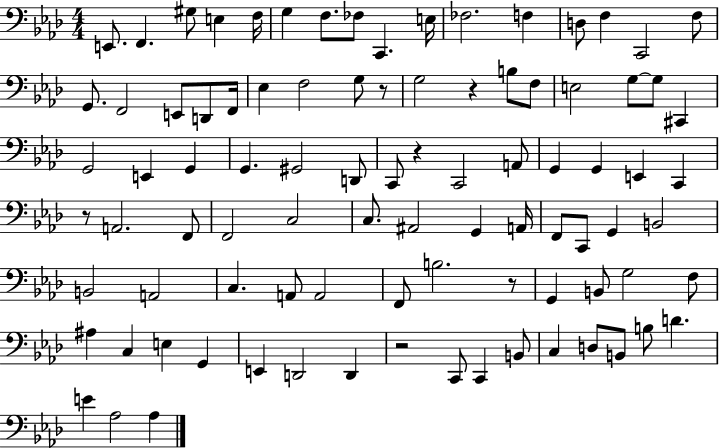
X:1
T:
M:4/4
L:1/8
K:Ab clef=bass
=E,,3/2 F,,3 ^G, =E,2 F,/2 | G,2 F,3/2 _F, C,,3 =E,/2 | _F,6 =F,2 | =D, F,2 C,,4 F, |
G,,3/2 F,,4 =E,, =D,, F,,/2 | E,2 F,4 G, z | G,4 z2 =B, F, | =E,4 G,- G, ^C,,2 |
G,,4 =E,,2 G,,2 | G,,3 ^G,,4 =D,, | C,, z2 C,,4 =A,, | G,,2 G,,2 =E,,2 C,,2 |
z =A,,6 F,, | F,,4 C,4 | C,3/2 ^A,,4 G,,2 =A,,/2 | F,, C,, G,,2 =B,,4 |
=B,,4 =A,,4 | C,3 =A,, =A,,4 | F,, =B,6 z | G,,2 =B,, G,4 F, |
^A,2 C,2 =E,2 G,,2 | =E,,2 =D,,4 =D,,2 | z4 C,, C,,2 =B,, | C,2 =D, =B,, =B, =D3 |
=E2 A,4 A,2 |]